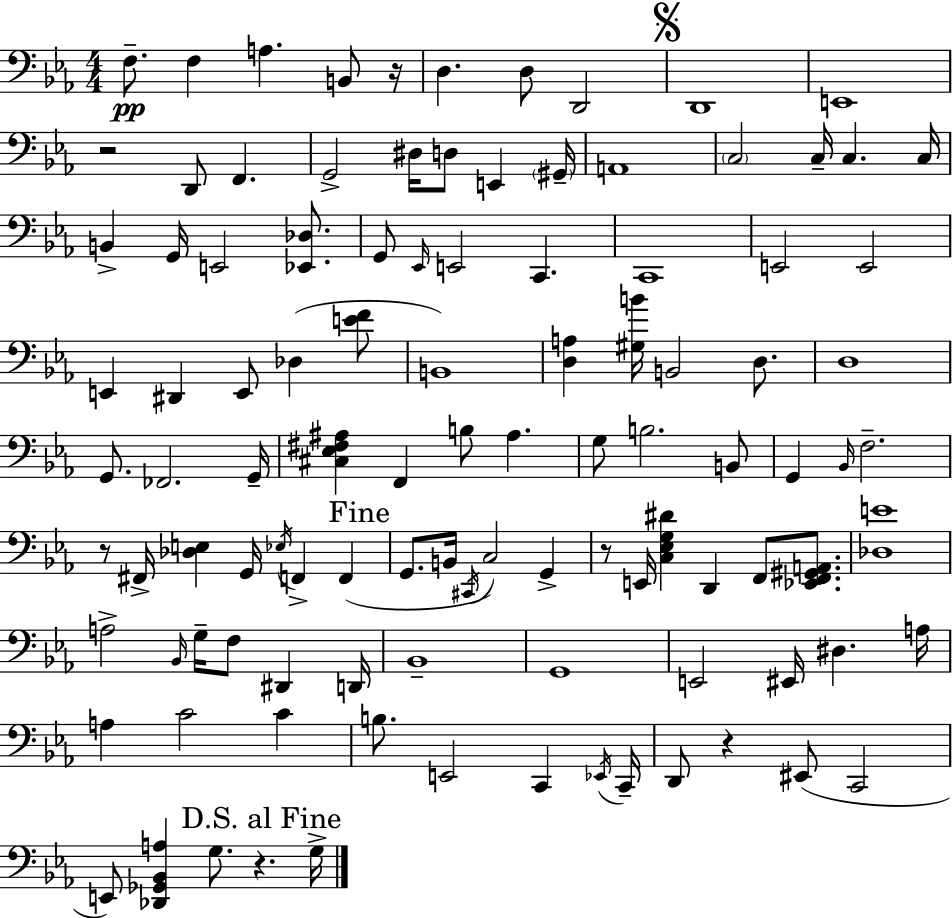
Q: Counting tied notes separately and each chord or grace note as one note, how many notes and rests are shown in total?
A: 106